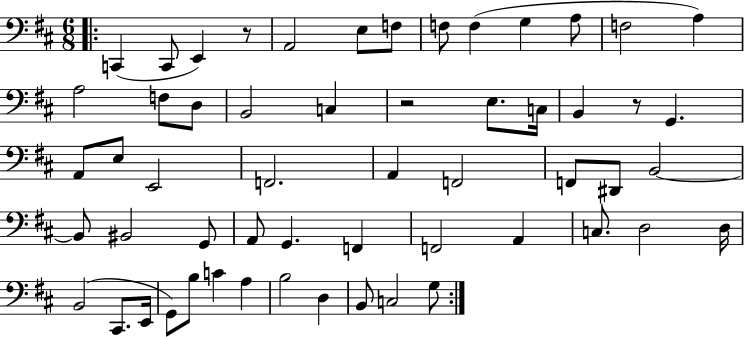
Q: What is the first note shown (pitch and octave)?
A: C2